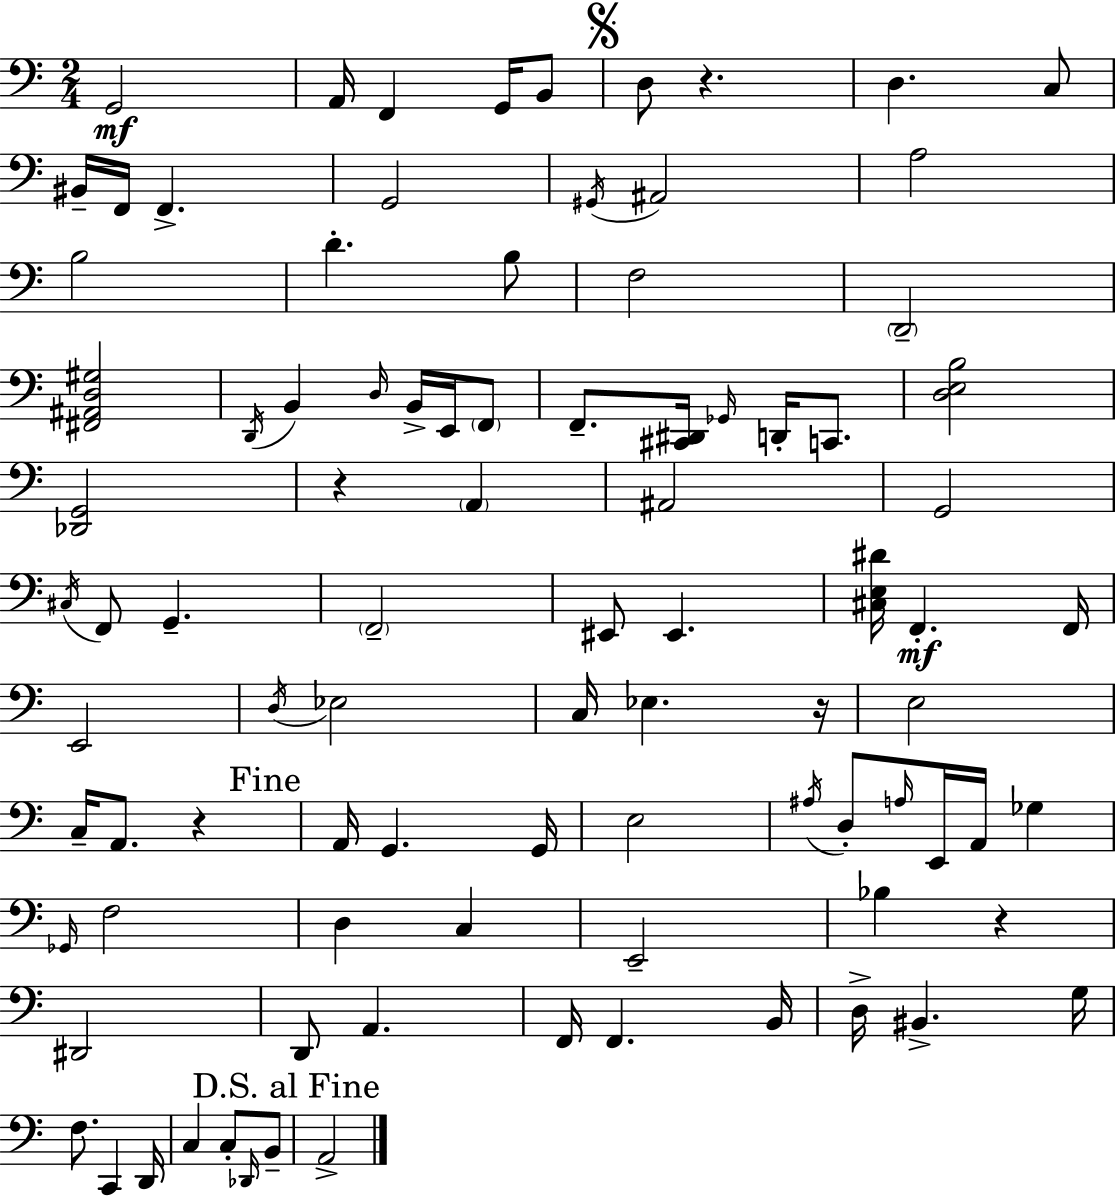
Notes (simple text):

G2/h A2/s F2/q G2/s B2/e D3/e R/q. D3/q. C3/e B#2/s F2/s F2/q. G2/h {G#2/s} A#2/h A3/h B3/h D4/q. B3/e F3/h D2/h [F#2,A#2,D3,G#3]/h {D2/s} B2/q {D3/s} B2/s E2/s F2/e F2/e. [C#2,D#2]/s {Gb2/s} D2/s C2/e. [D3,E3,B3]/h [Db2,G2]/h R/q A2/q A#2/h G2/h {C#3/s} F2/e G2/q. F2/h E#2/e E#2/q. [C#3,E3,D#4]/s F2/q. F2/s E2/h {D3/s} Eb3/h C3/s Eb3/q. R/s E3/h C3/s A2/e. R/q A2/s G2/q. G2/s E3/h {A#3/s} D3/e {A3/s} E2/s A2/s Gb3/q {Gb2/s} F3/h D3/q C3/q E2/h Bb3/q R/q D#2/h D2/e A2/q. F2/s F2/q. B2/s D3/s B#2/q. G3/s F3/e. C2/q D2/s C3/q C3/e {Db2/s} B2/e A2/h